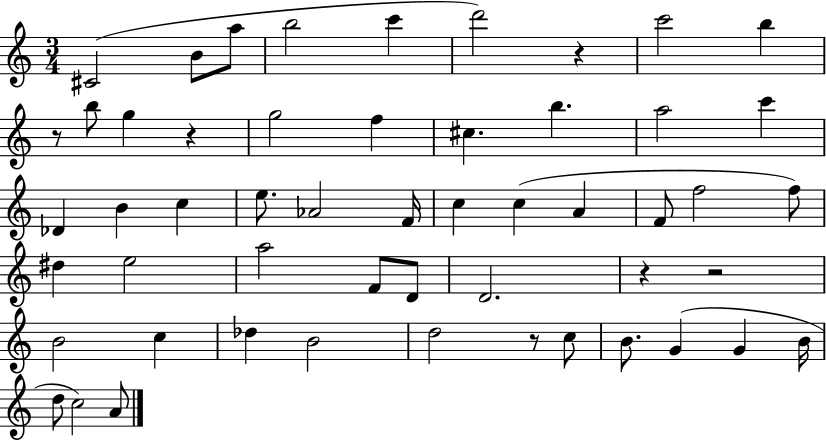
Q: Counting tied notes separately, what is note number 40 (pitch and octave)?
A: C5